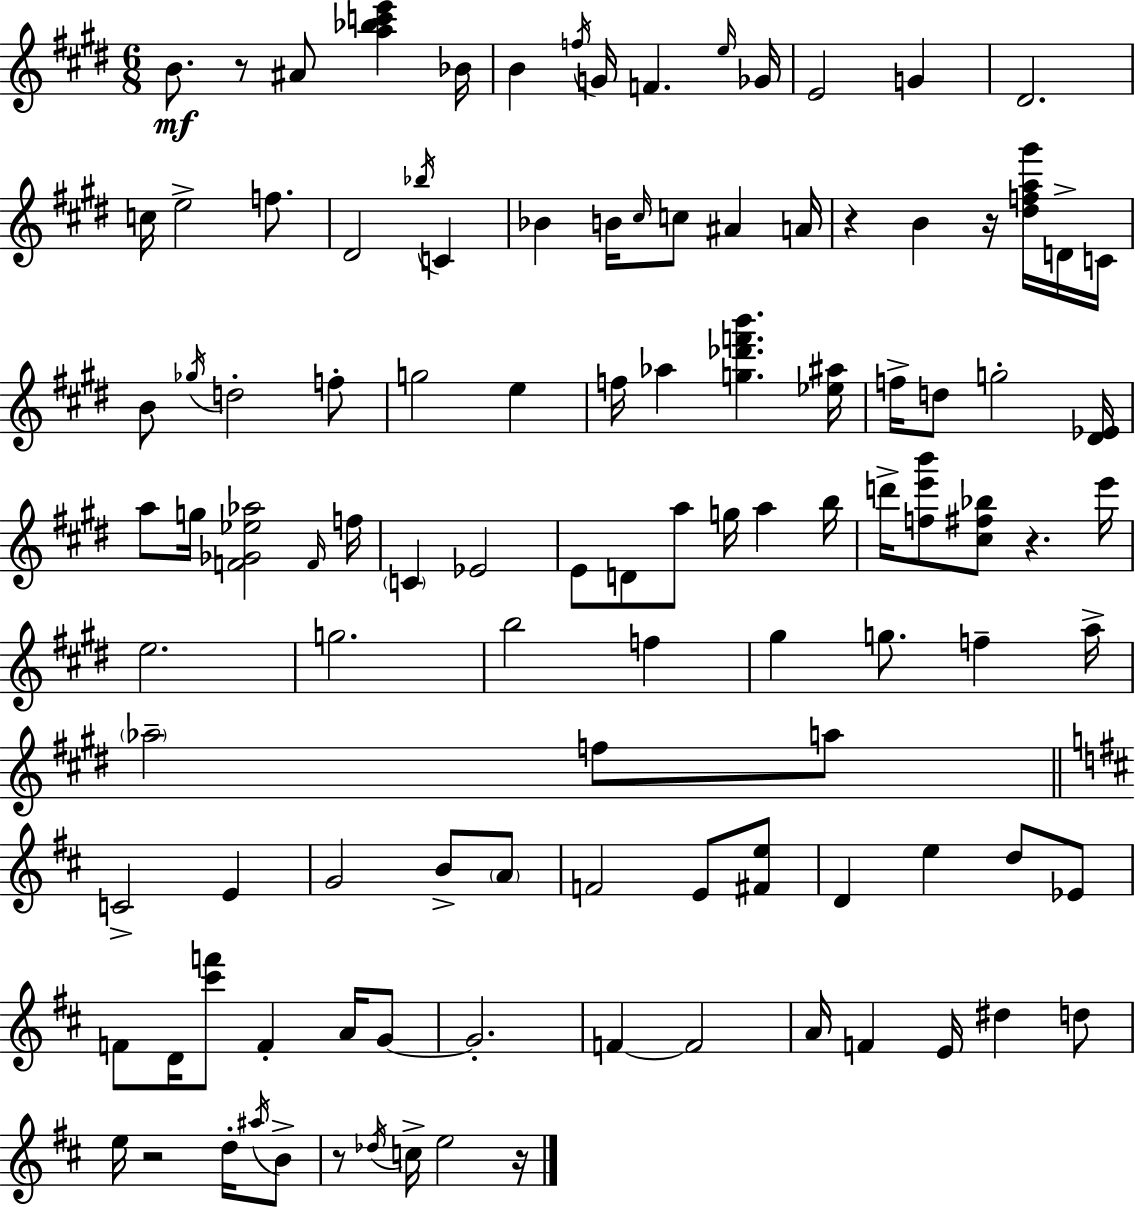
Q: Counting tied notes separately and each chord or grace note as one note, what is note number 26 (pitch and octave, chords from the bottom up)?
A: B4